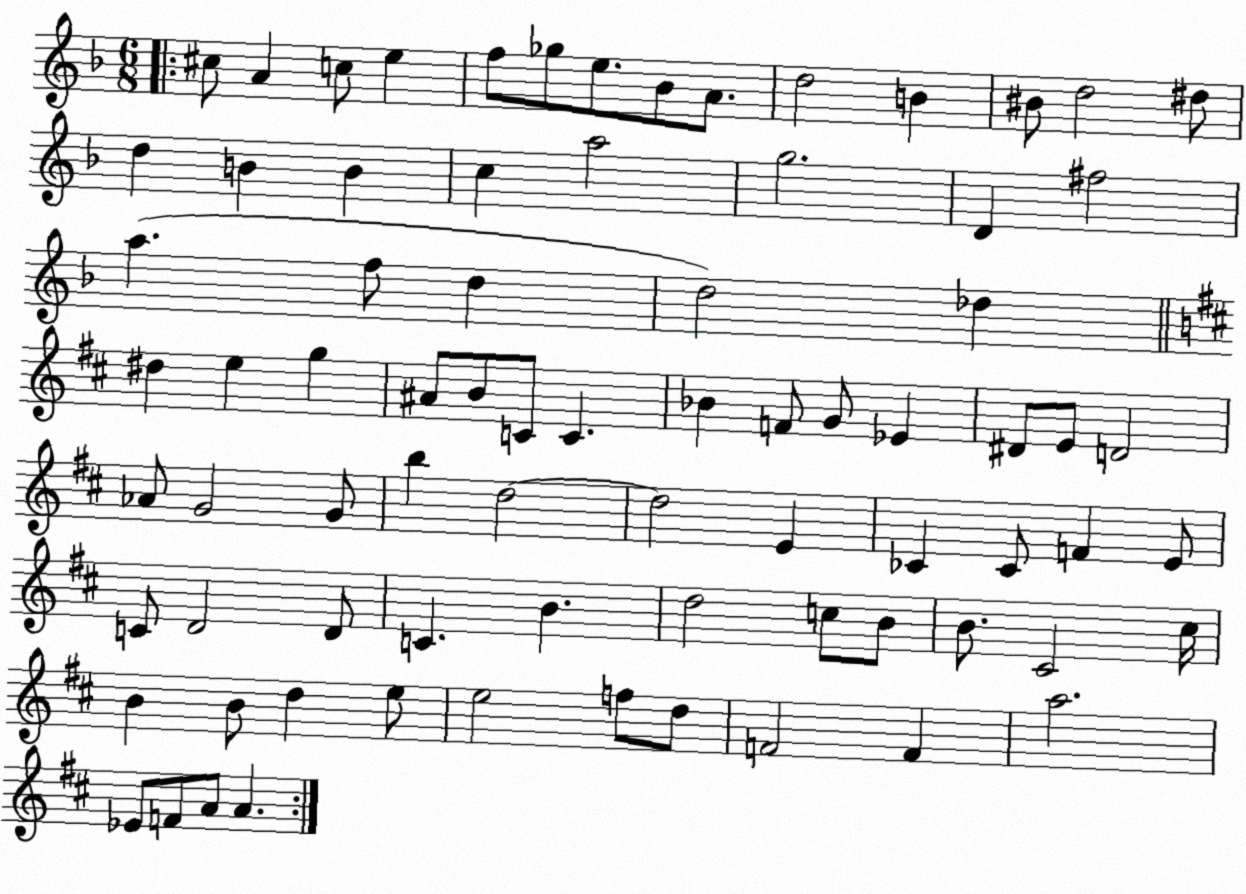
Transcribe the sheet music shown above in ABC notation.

X:1
T:
M:6/8
L:1/8
K:F
|: ^c A2 =c e2 | f _g e3/2 B A3/2 | d4 =B2 | ^B d4 ^d |
d2 =B2 =B2 | c2 a4 | g6 | D2 ^f4 |
(a3 f d2 | d4) _d2 ||
K:D
^d2 e2 g2 | ^A B =C =C3 | _B2 =F G _E2 | ^D E =D4 |
_A G4 G | b2 d4- | d4 E2 | _C2 _C =F2 E |
=C D4 D | =C3 B3 | d4 =c B | B3/2 C4 c/2 |
B2 B d2 e | e4 =f d | =F4 =F2 | a6 |
_E =F A A3 :|